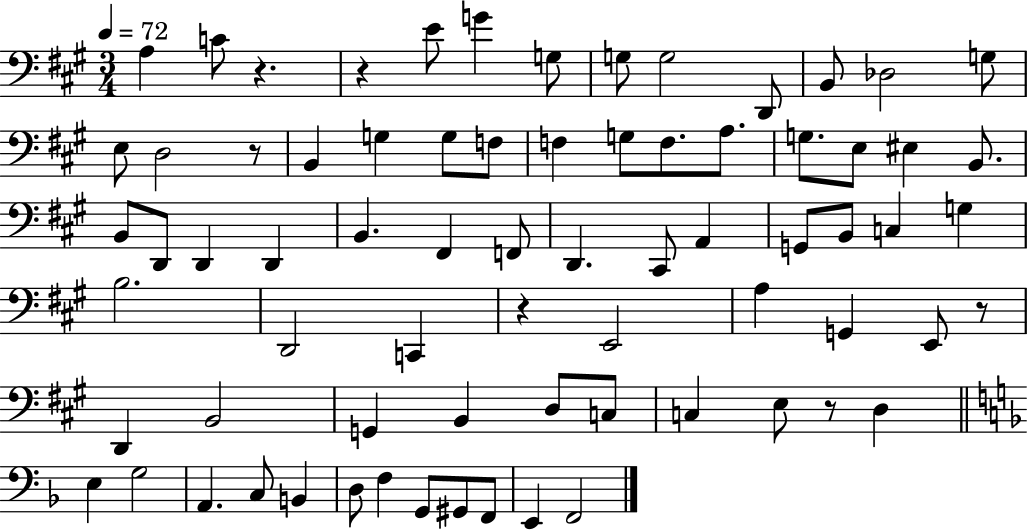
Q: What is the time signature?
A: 3/4